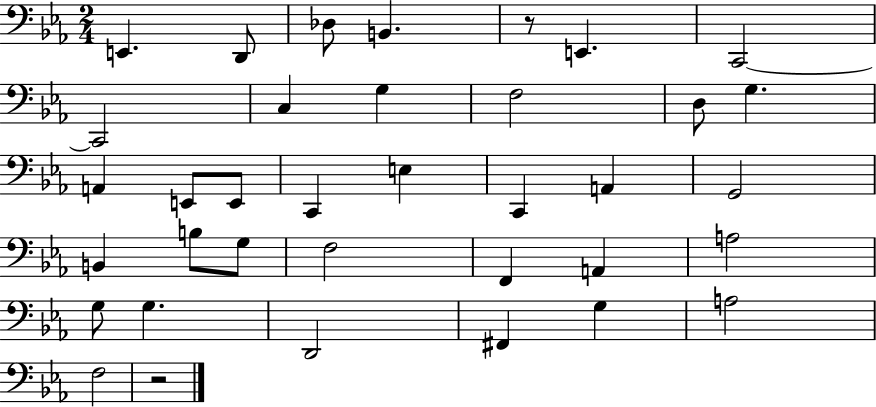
{
  \clef bass
  \numericTimeSignature
  \time 2/4
  \key ees \major
  e,4. d,8 | des8 b,4. | r8 e,4. | c,2~ | \break c,2 | c4 g4 | f2 | d8 g4. | \break a,4 e,8 e,8 | c,4 e4 | c,4 a,4 | g,2 | \break b,4 b8 g8 | f2 | f,4 a,4 | a2 | \break g8 g4. | d,2 | fis,4 g4 | a2 | \break f2 | r2 | \bar "|."
}